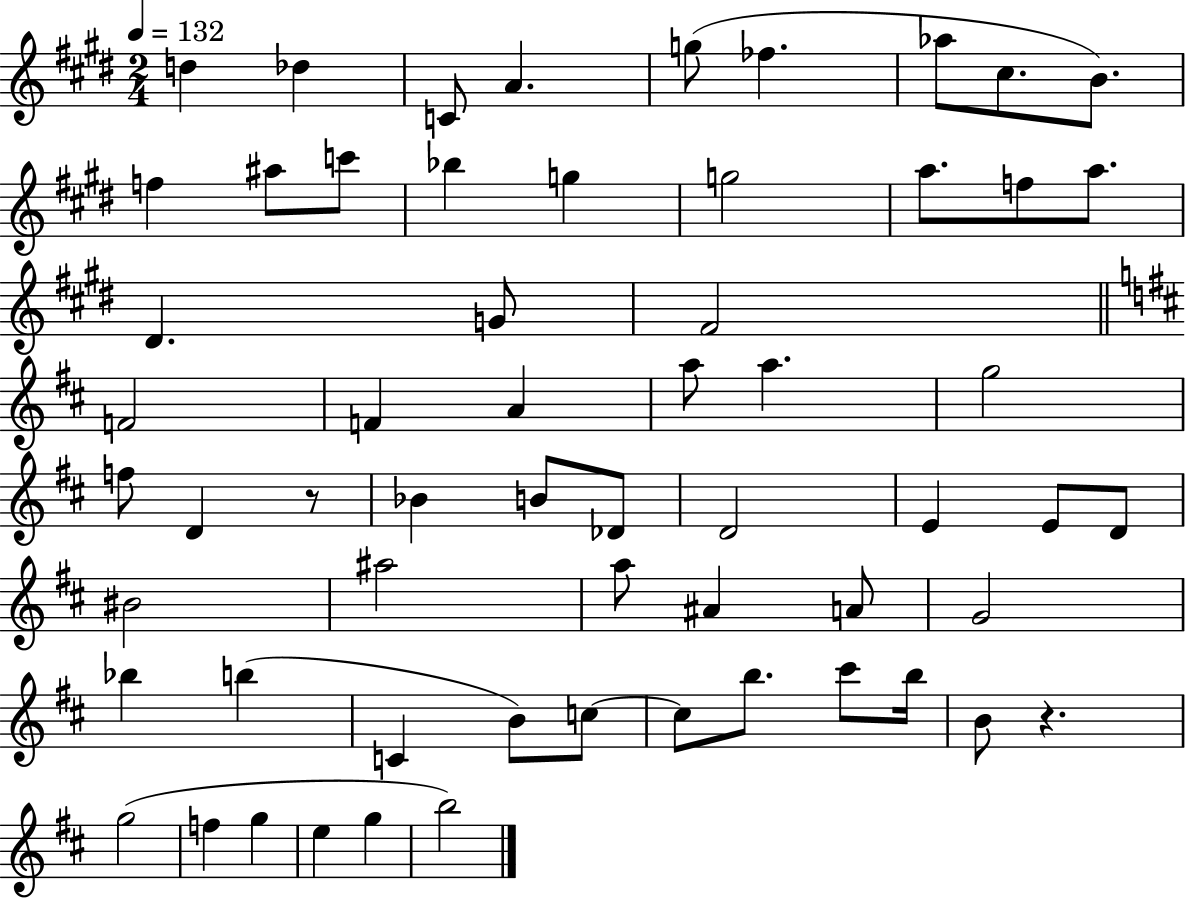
D5/q Db5/q C4/e A4/q. G5/e Fb5/q. Ab5/e C#5/e. B4/e. F5/q A#5/e C6/e Bb5/q G5/q G5/h A5/e. F5/e A5/e. D#4/q. G4/e F#4/h F4/h F4/q A4/q A5/e A5/q. G5/h F5/e D4/q R/e Bb4/q B4/e Db4/e D4/h E4/q E4/e D4/e B#4/h A#5/h A5/e A#4/q A4/e G4/h Bb5/q B5/q C4/q B4/e C5/e C5/e B5/e. C#6/e B5/s B4/e R/q. G5/h F5/q G5/q E5/q G5/q B5/h